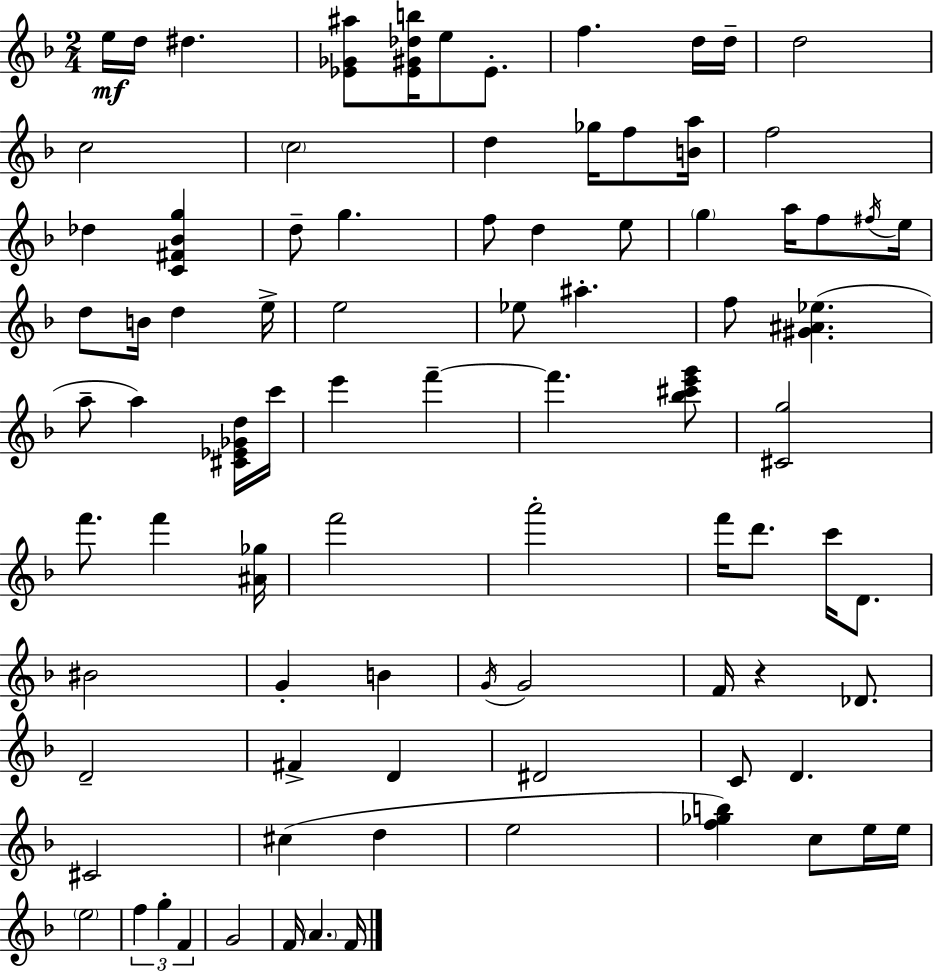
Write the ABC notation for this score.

X:1
T:
M:2/4
L:1/8
K:F
!mf!e/2 d/2 ^d3 | [_E_G^a] [_E^G_d=b]/2 =e ._E3/2 | f3 d/2 !tenuto!d/2 | d4 |
c4 | c4 | d2 _g/2 f [=Ba]/2 | f4 |
_d2 [C^FBg]2 | !tenuto!d g3 | f d2 e | g2 a/2 f {/^f/2} e/2 |
d =B/2 d2 !accent!e/2 | e4 | _e .^a3 | f ([^G^A_e]3 |
!tenuto!a a2) [^C_E_Gd]/2 =c'/2 | e'2 !tenuto!f'2- | f'3 [b^c'e'g'] | [^Cg]4 |
f'3/2 f'2 [^A_g]/2 | f'4 | .a'4 | f'/2 d'3/2 c'/2 D3/2 |
^B4 | .G2 =B2 | {/G/2} G4 | F/2 z2 _D3/2 |
!tenuto!D4 | !accent!^F2 D2 | ^D4 | C D3 |
^C4 | (^c2 d2 | e4 | [f_g=b]2) c e/2 e/2 |
e4 | (3f2 .g2 F2 | G4 | F/2 A3 F/2 |]